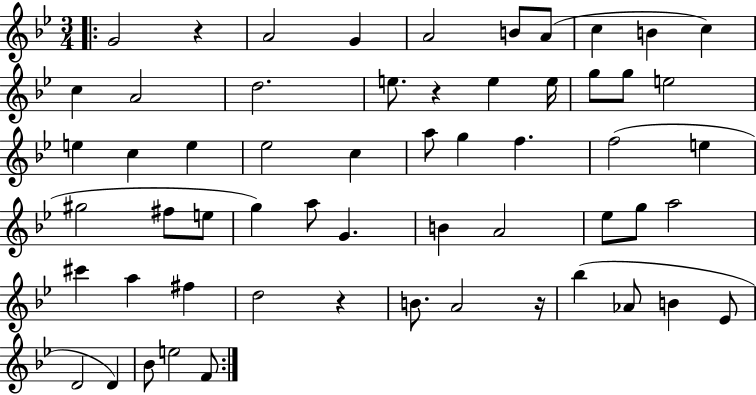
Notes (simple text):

G4/h R/q A4/h G4/q A4/h B4/e A4/e C5/q B4/q C5/q C5/q A4/h D5/h. E5/e. R/q E5/q E5/s G5/e G5/e E5/h E5/q C5/q E5/q Eb5/h C5/q A5/e G5/q F5/q. F5/h E5/q G#5/h F#5/e E5/e G5/q A5/e G4/q. B4/q A4/h Eb5/e G5/e A5/h C#6/q A5/q F#5/q D5/h R/q B4/e. A4/h R/s Bb5/q Ab4/e B4/q Eb4/e D4/h D4/q Bb4/e E5/h F4/e